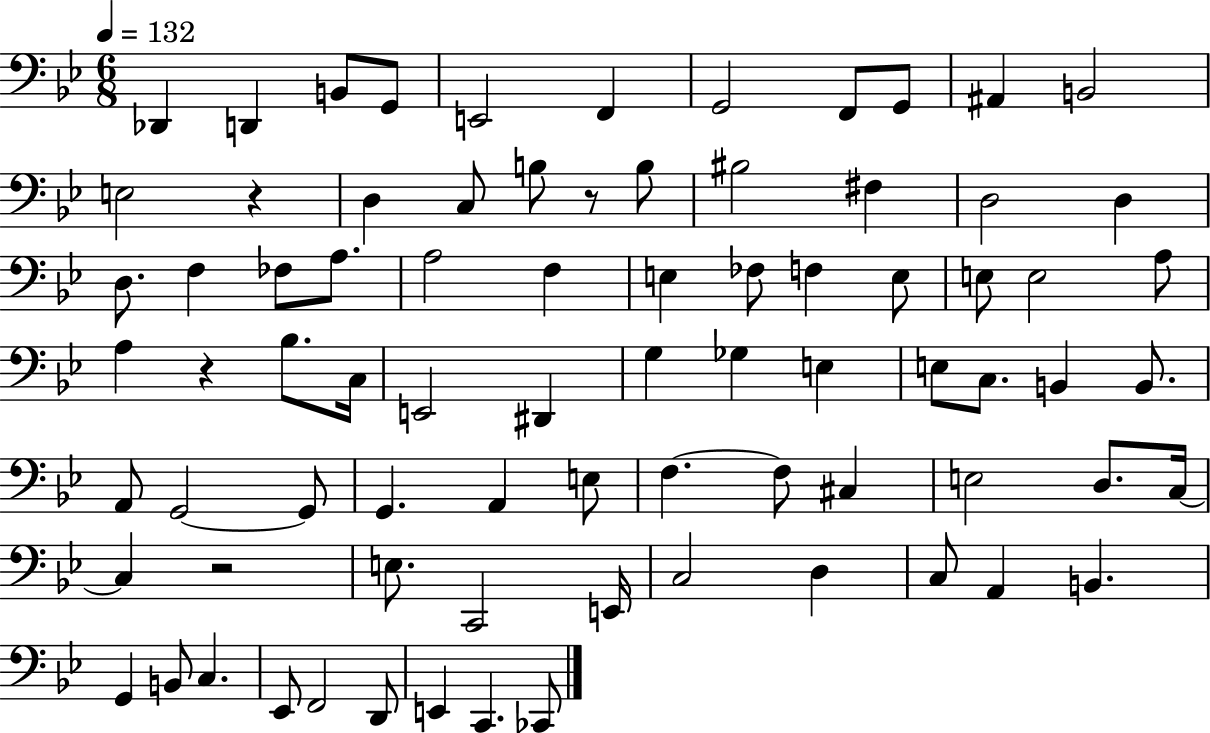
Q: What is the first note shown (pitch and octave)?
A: Db2